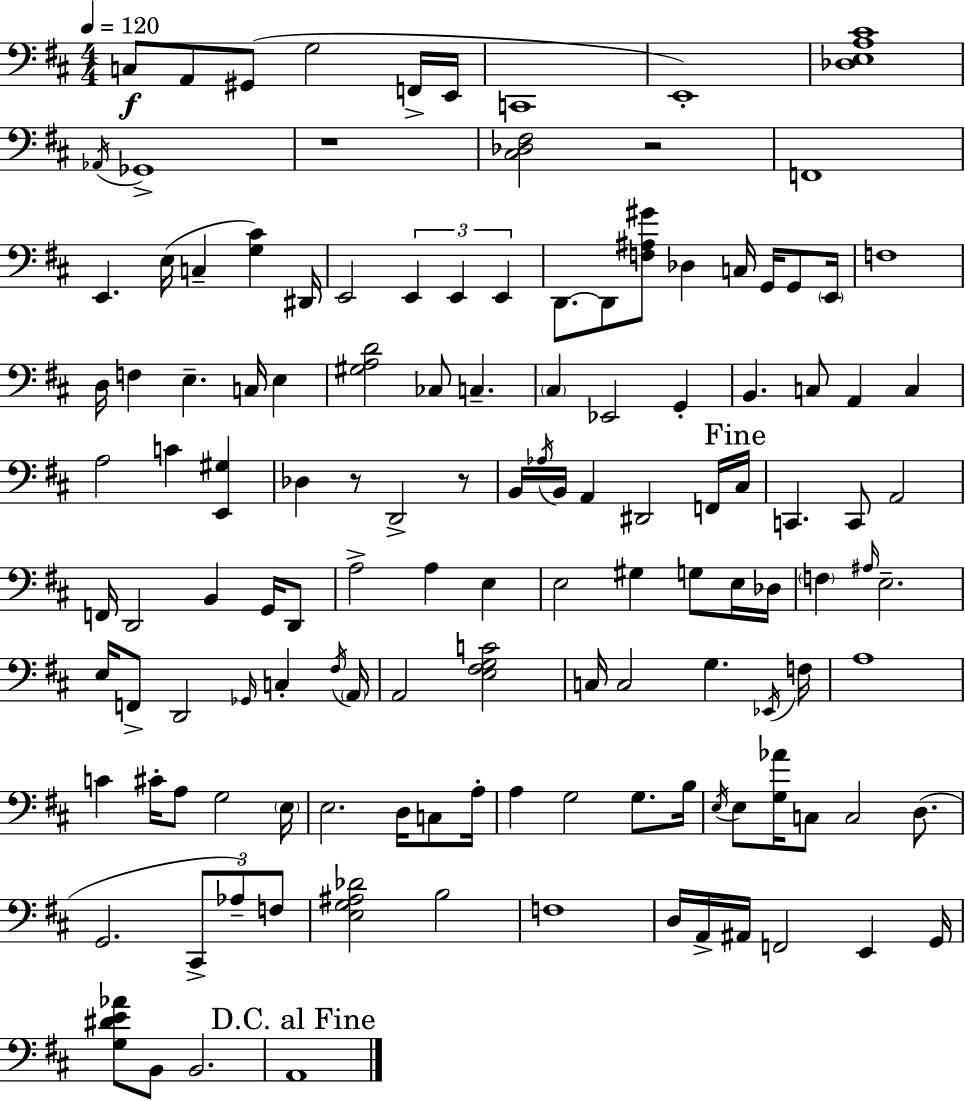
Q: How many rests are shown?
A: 4